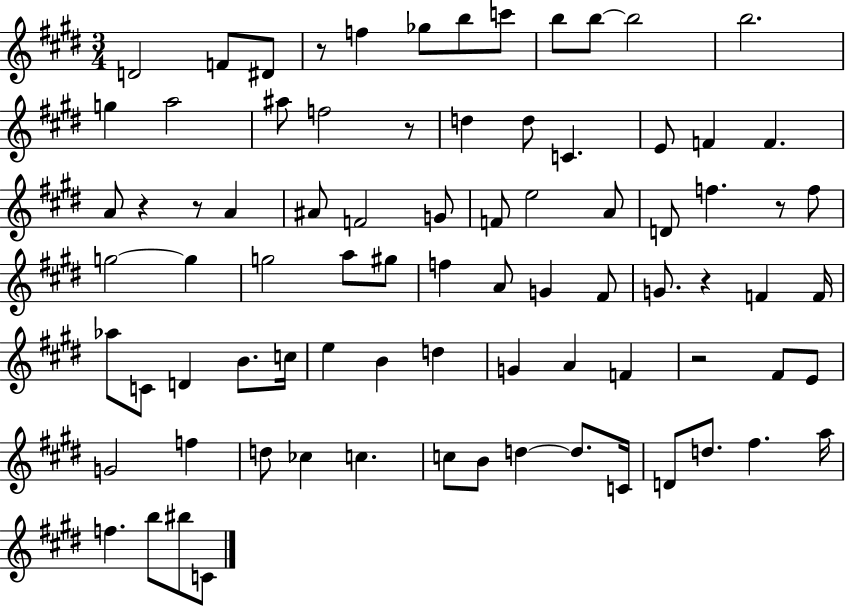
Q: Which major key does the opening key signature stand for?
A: E major